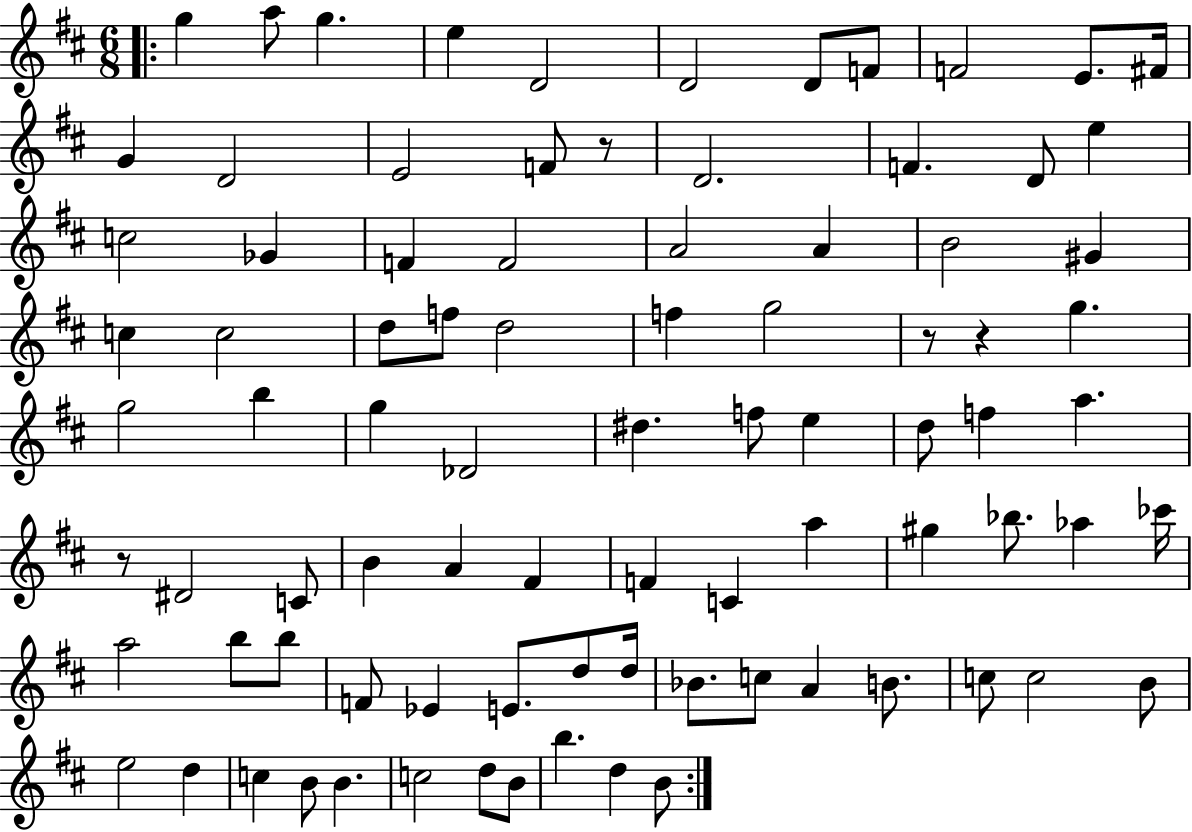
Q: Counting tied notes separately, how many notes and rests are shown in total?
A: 87